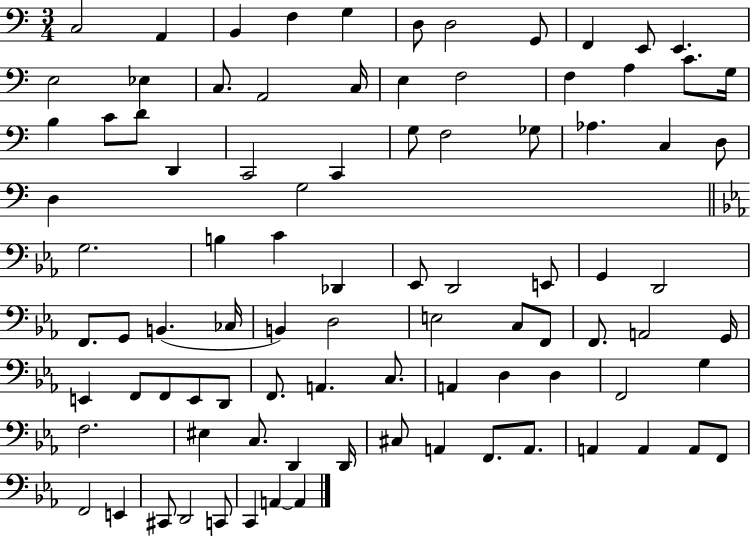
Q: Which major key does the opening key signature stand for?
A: C major